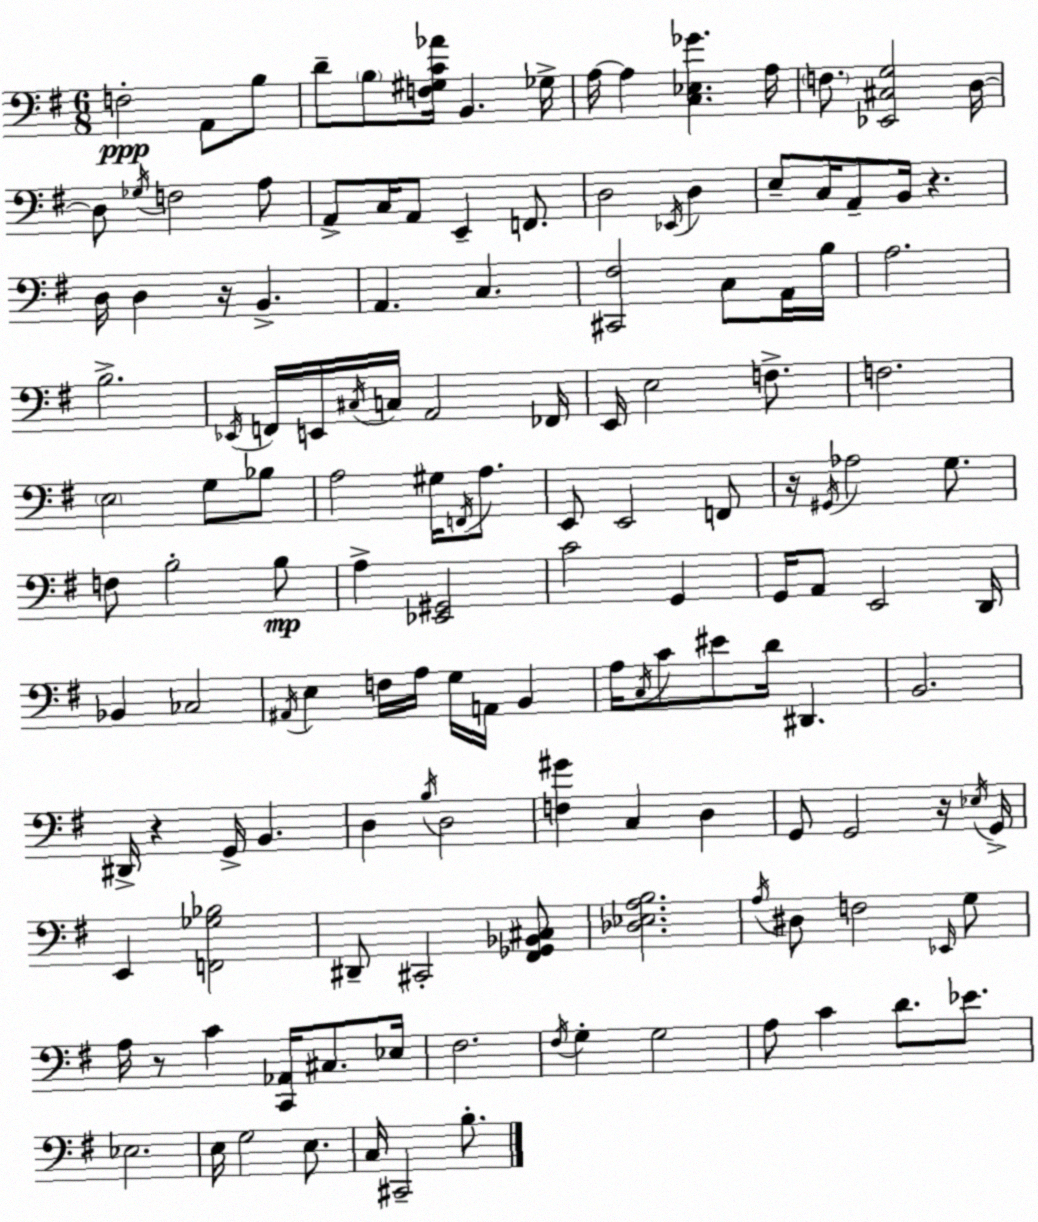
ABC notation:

X:1
T:
M:6/8
L:1/8
K:Em clef=bass
!ppp!.=F,4 A,, B, | !tenuto!D B, [=F,^G,C_A]/2 B,,3 !accent!_G,/2 | A,/2- A,2 [C,_E,_G]3 A,/2 | =F,3/2 [_E,,^C,G,]4 D,/2- |
D, {/_G,/2} =F,4 A, | !accent!A,, C,/2 A,, !tenuto!E,,2 =F,,3/2 | D,4 {/_E,,/2} D,2 | !tenuto!E, C,/2 !tenuto!A,, B,,/2 z3 |
D,/2 D,2 z/2 !accent!B,,3 | A,,3 C,3 | [^C,,F,]4 =C, A,,/2 B,/2 | A,6 |
!accent!B,6 | {/_E,,/2} =F,,/2 =E,,/2 {/^C,/2} =C,/2 A,,4 _F,,/2 | E,,/2 E,4 !accent!=F,3/2 | =F,6 |
E,4 G, _B, | A,4 ^G,/2 {/=F,,/2} A,3/2 | E,, E,,4 =F,, | z/2 {/^G,,/2} _A,4 =G,3/2 |
=F, .B,4 !mp!B, | !accent!A,2 [_E,,^G,,]4 | C4 G,,2 | G,,/2 A,, E,,4 D,,/2 |
_B,,2 _C,4 | {/^A,,/2} E,2 =F,/2 =A,/2 G,/2 =A,,/2 B,,2 | A,/2 {/C,/2} C ^E D/2 ^D,,3 | B,,6 |
!accent!^D,,/2 z2 !accent!G,,/2 B,,3 | D,2 {/B,/2} D,4 | [=F,^G]2 C,2 D,2 | G,, G,,4 z/2 {/_E,/2} !accent!G,,/2 |
E,,2 [=F,,_G,_B,]4 | !tenuto!^D,, .^C,,4 [F,,_G,,_B,,^C,] | [_D,_E,A,B,]6 | {/A,/2} ^D, =F,4 {_E,,/2} G, |
A,/2 z C2 [C,,_A,,]/2 ^C,3/2 _E,/2 | F,6 | {/F,/2} .G,2 G,4 | A, C2 D3/2 _E3/2 |
_E,6 | E,/2 G,4 E,3/2 | C,/2 !tenuto!^C,,4 .B,3/2 |]